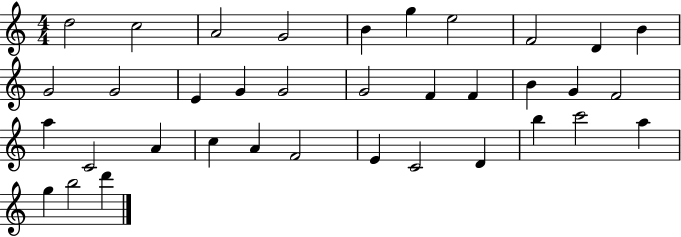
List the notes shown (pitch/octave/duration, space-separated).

D5/h C5/h A4/h G4/h B4/q G5/q E5/h F4/h D4/q B4/q G4/h G4/h E4/q G4/q G4/h G4/h F4/q F4/q B4/q G4/q F4/h A5/q C4/h A4/q C5/q A4/q F4/h E4/q C4/h D4/q B5/q C6/h A5/q G5/q B5/h D6/q